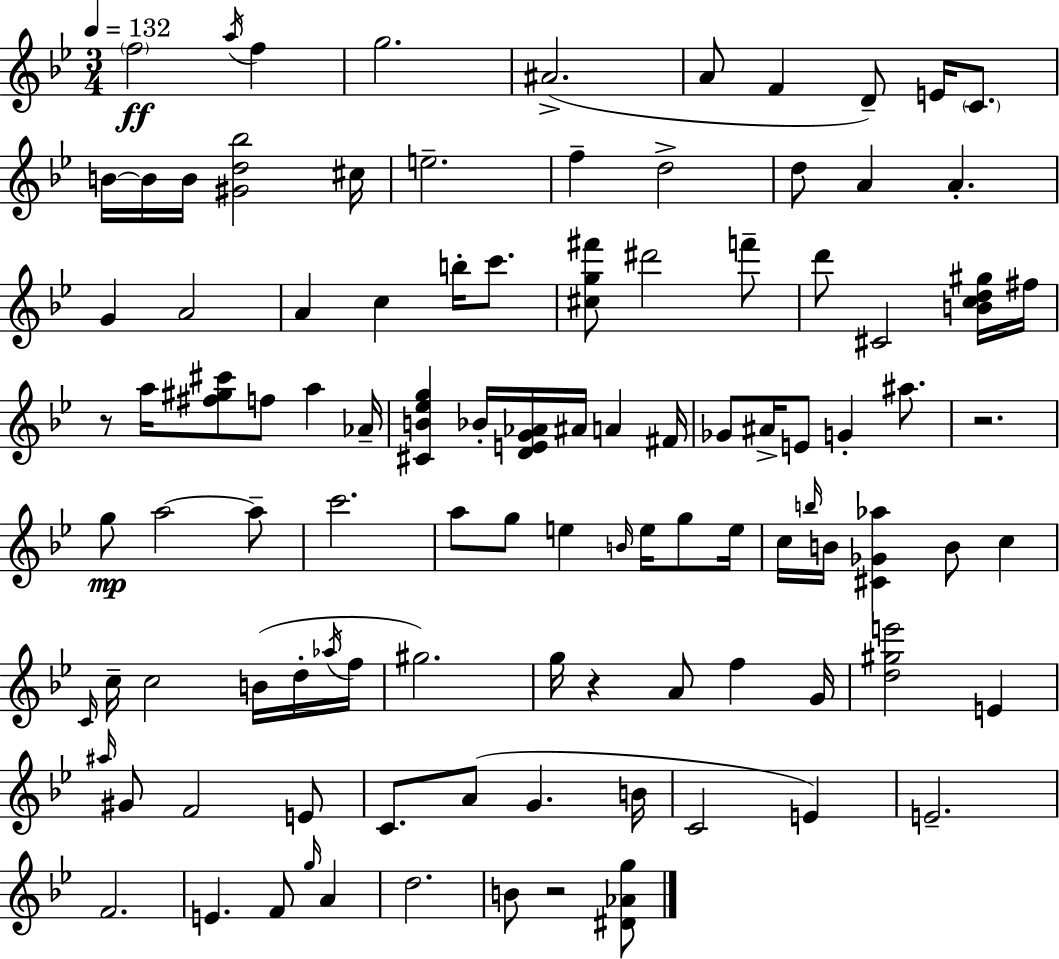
X:1
T:
M:3/4
L:1/8
Q:1/4=132
K:Bb
!ff!f4 {/a/2} f2 | g6 | (!accent!^A6 | A F2 !tenuto!D) =E/2 C3/2 |
=B/2- =B/2 =B/2 [^Gd_b]4 ^c/2 | !tenuto!=e6 | !tenuto!f2 !accent!d4 | d A2 .A3 |
G2 A4 | A2 c2 .=b/2 c'3/2 | [^cg^f'] ^d'4 !tenuto!=f' | d' ^C4 [=B=cd^g]/2 ^f/2 |
z a/2 [^f^g^c'] =f a2 !tenuto!_A/2 | [^C=Beg]2 ._B/2 [D=EG_A]/2 ^A/2 =A2 ^F/2 | _G !accent!^A/2 =E .=G2 ^a3/2 | z6 |
!mp!g a4- !tenuto!a | c'6 | a g =e2 {=B/2} =e/2 g =e/2 | c/2 {=b/2} =B/2 [^C_G_a]2 =B =c2 |
{C/2} !tenuto!c/2 c4 (=B/2 .d/2 {/_a/2} f/2 | ^g6) | g/2 z2 A f2 G/2 | [d^g=e']4 =E2 |
{^a/2} ^G F4 =E | C3/2 (A G3 =B/2 | C4 =E2) | !tenuto!=E6 |
F6 | =E3 F {g/2} A2 | d6 | =B z4 [^D_Ag] |]